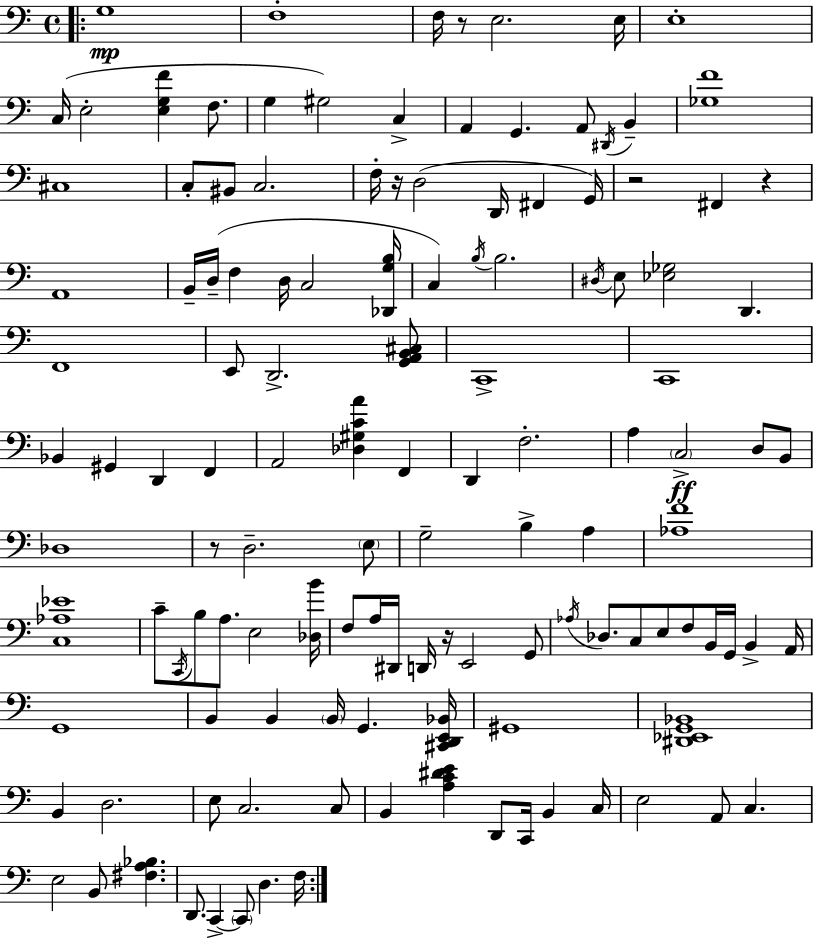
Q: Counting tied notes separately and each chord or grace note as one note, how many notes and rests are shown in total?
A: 127